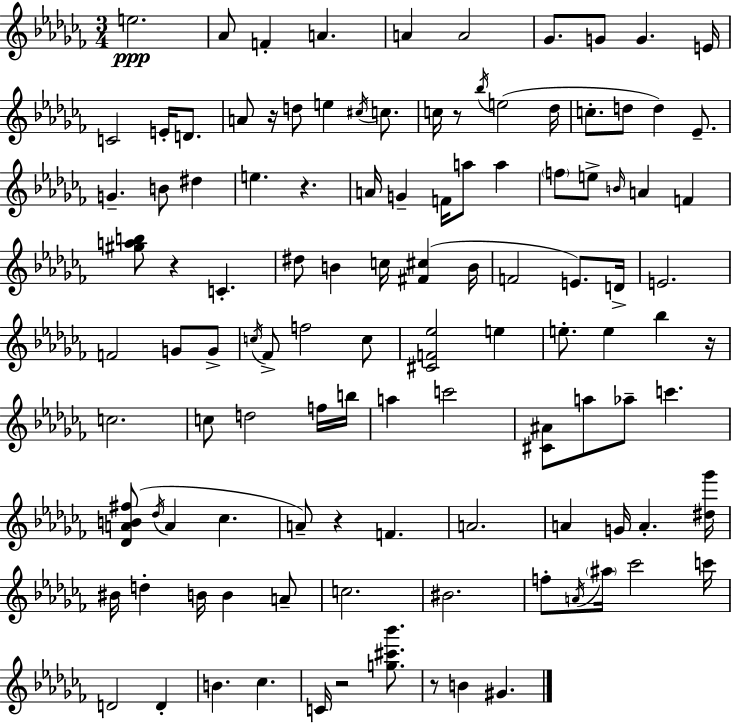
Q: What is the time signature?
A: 3/4